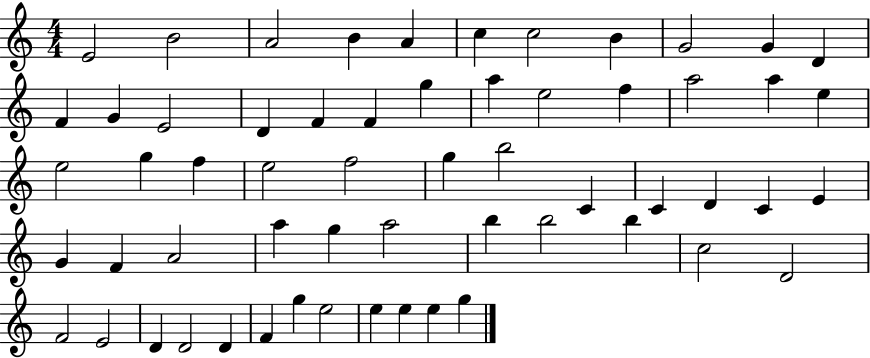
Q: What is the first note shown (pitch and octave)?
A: E4